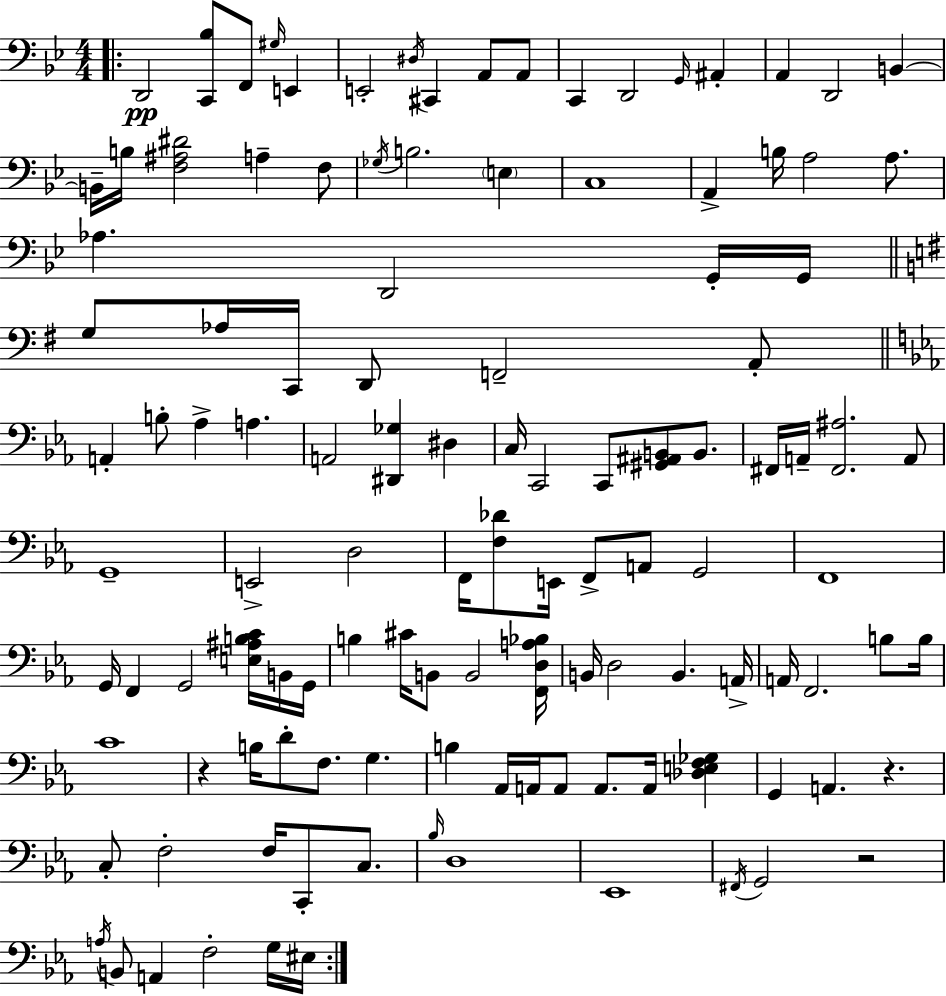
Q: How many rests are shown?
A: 3